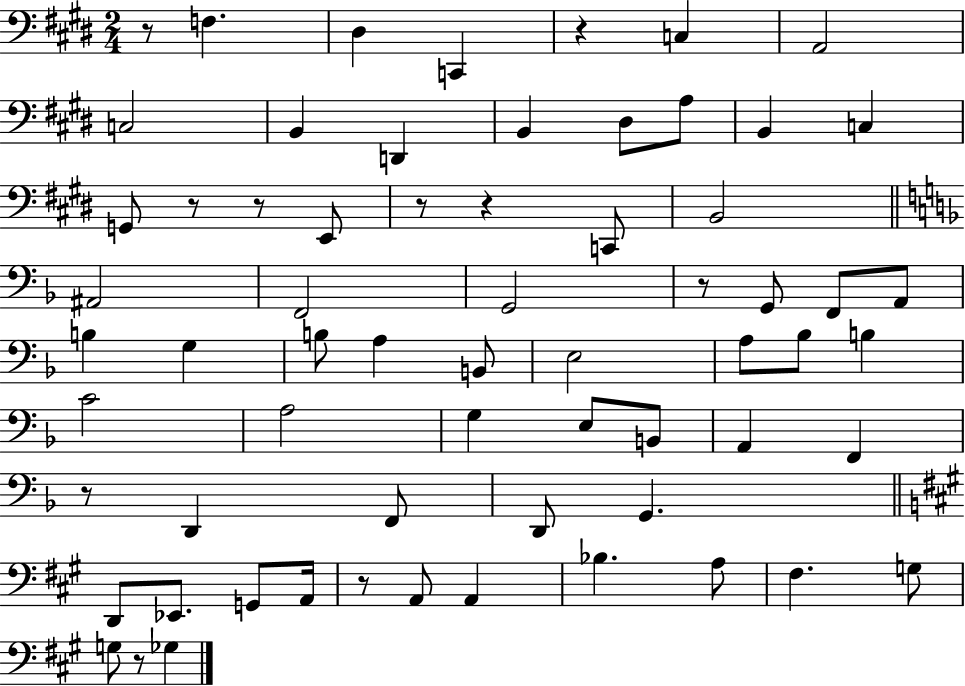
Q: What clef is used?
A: bass